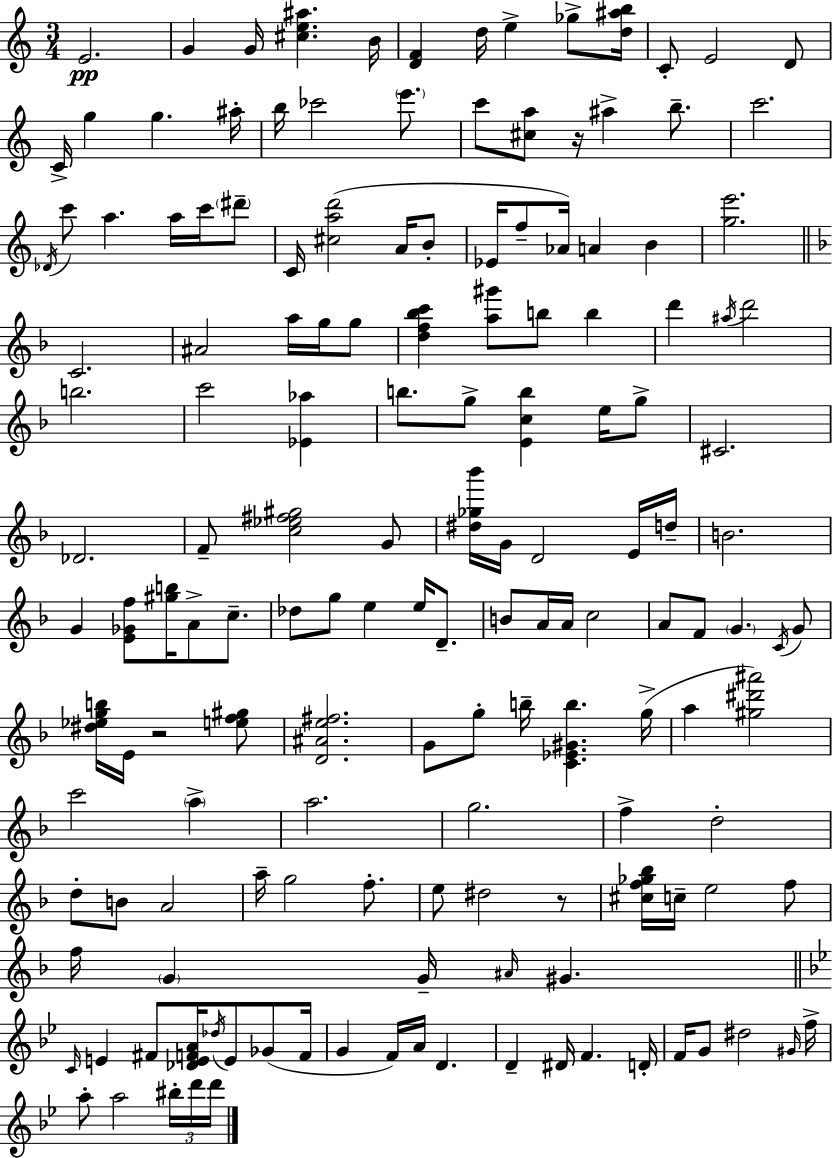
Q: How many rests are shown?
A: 3